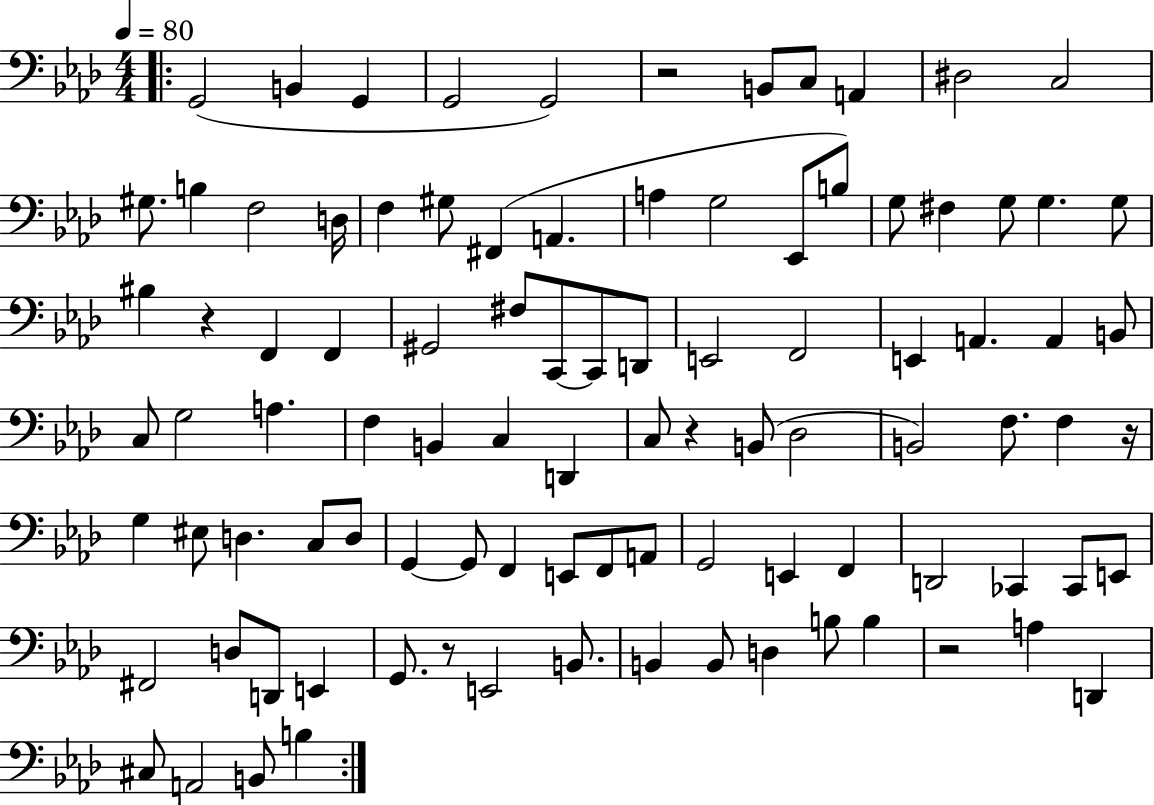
{
  \clef bass
  \numericTimeSignature
  \time 4/4
  \key aes \major
  \tempo 4 = 80
  \repeat volta 2 { \bar ".|:" g,2( b,4 g,4 | g,2 g,2) | r2 b,8 c8 a,4 | dis2 c2 | \break gis8. b4 f2 d16 | f4 gis8 fis,4( a,4. | a4 g2 ees,8 b8) | g8 fis4 g8 g4. g8 | \break bis4 r4 f,4 f,4 | gis,2 fis8 c,8~ c,8 d,8 | e,2 f,2 | e,4 a,4. a,4 b,8 | \break c8 g2 a4. | f4 b,4 c4 d,4 | c8 r4 b,8( des2 | b,2) f8. f4 r16 | \break g4 eis8 d4. c8 d8 | g,4~ g,8 f,4 e,8 f,8 a,8 | g,2 e,4 f,4 | d,2 ces,4 ces,8 e,8 | \break fis,2 d8 d,8 e,4 | g,8. r8 e,2 b,8. | b,4 b,8 d4 b8 b4 | r2 a4 d,4 | \break cis8 a,2 b,8 b4 | }
}